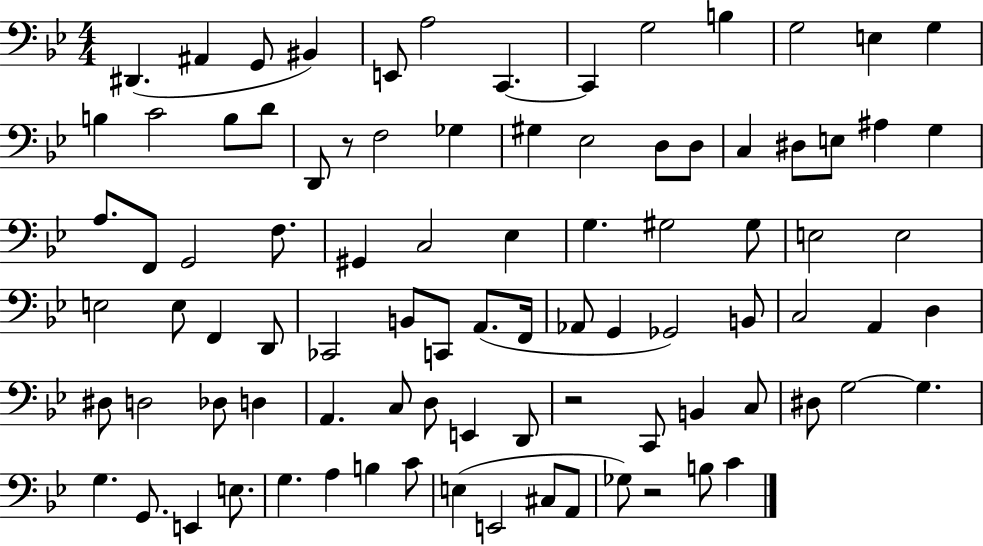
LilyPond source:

{
  \clef bass
  \numericTimeSignature
  \time 4/4
  \key bes \major
  dis,4.( ais,4 g,8 bis,4) | e,8 a2 c,4.~ | c,4 g2 b4 | g2 e4 g4 | \break b4 c'2 b8 d'8 | d,8 r8 f2 ges4 | gis4 ees2 d8 d8 | c4 dis8 e8 ais4 g4 | \break a8. f,8 g,2 f8. | gis,4 c2 ees4 | g4. gis2 gis8 | e2 e2 | \break e2 e8 f,4 d,8 | ces,2 b,8 c,8 a,8.( f,16 | aes,8 g,4 ges,2) b,8 | c2 a,4 d4 | \break dis8 d2 des8 d4 | a,4. c8 d8 e,4 d,8 | r2 c,8 b,4 c8 | dis8 g2~ g4. | \break g4. g,8. e,4 e8. | g4. a4 b4 c'8 | e4( e,2 cis8 a,8 | ges8) r2 b8 c'4 | \break \bar "|."
}